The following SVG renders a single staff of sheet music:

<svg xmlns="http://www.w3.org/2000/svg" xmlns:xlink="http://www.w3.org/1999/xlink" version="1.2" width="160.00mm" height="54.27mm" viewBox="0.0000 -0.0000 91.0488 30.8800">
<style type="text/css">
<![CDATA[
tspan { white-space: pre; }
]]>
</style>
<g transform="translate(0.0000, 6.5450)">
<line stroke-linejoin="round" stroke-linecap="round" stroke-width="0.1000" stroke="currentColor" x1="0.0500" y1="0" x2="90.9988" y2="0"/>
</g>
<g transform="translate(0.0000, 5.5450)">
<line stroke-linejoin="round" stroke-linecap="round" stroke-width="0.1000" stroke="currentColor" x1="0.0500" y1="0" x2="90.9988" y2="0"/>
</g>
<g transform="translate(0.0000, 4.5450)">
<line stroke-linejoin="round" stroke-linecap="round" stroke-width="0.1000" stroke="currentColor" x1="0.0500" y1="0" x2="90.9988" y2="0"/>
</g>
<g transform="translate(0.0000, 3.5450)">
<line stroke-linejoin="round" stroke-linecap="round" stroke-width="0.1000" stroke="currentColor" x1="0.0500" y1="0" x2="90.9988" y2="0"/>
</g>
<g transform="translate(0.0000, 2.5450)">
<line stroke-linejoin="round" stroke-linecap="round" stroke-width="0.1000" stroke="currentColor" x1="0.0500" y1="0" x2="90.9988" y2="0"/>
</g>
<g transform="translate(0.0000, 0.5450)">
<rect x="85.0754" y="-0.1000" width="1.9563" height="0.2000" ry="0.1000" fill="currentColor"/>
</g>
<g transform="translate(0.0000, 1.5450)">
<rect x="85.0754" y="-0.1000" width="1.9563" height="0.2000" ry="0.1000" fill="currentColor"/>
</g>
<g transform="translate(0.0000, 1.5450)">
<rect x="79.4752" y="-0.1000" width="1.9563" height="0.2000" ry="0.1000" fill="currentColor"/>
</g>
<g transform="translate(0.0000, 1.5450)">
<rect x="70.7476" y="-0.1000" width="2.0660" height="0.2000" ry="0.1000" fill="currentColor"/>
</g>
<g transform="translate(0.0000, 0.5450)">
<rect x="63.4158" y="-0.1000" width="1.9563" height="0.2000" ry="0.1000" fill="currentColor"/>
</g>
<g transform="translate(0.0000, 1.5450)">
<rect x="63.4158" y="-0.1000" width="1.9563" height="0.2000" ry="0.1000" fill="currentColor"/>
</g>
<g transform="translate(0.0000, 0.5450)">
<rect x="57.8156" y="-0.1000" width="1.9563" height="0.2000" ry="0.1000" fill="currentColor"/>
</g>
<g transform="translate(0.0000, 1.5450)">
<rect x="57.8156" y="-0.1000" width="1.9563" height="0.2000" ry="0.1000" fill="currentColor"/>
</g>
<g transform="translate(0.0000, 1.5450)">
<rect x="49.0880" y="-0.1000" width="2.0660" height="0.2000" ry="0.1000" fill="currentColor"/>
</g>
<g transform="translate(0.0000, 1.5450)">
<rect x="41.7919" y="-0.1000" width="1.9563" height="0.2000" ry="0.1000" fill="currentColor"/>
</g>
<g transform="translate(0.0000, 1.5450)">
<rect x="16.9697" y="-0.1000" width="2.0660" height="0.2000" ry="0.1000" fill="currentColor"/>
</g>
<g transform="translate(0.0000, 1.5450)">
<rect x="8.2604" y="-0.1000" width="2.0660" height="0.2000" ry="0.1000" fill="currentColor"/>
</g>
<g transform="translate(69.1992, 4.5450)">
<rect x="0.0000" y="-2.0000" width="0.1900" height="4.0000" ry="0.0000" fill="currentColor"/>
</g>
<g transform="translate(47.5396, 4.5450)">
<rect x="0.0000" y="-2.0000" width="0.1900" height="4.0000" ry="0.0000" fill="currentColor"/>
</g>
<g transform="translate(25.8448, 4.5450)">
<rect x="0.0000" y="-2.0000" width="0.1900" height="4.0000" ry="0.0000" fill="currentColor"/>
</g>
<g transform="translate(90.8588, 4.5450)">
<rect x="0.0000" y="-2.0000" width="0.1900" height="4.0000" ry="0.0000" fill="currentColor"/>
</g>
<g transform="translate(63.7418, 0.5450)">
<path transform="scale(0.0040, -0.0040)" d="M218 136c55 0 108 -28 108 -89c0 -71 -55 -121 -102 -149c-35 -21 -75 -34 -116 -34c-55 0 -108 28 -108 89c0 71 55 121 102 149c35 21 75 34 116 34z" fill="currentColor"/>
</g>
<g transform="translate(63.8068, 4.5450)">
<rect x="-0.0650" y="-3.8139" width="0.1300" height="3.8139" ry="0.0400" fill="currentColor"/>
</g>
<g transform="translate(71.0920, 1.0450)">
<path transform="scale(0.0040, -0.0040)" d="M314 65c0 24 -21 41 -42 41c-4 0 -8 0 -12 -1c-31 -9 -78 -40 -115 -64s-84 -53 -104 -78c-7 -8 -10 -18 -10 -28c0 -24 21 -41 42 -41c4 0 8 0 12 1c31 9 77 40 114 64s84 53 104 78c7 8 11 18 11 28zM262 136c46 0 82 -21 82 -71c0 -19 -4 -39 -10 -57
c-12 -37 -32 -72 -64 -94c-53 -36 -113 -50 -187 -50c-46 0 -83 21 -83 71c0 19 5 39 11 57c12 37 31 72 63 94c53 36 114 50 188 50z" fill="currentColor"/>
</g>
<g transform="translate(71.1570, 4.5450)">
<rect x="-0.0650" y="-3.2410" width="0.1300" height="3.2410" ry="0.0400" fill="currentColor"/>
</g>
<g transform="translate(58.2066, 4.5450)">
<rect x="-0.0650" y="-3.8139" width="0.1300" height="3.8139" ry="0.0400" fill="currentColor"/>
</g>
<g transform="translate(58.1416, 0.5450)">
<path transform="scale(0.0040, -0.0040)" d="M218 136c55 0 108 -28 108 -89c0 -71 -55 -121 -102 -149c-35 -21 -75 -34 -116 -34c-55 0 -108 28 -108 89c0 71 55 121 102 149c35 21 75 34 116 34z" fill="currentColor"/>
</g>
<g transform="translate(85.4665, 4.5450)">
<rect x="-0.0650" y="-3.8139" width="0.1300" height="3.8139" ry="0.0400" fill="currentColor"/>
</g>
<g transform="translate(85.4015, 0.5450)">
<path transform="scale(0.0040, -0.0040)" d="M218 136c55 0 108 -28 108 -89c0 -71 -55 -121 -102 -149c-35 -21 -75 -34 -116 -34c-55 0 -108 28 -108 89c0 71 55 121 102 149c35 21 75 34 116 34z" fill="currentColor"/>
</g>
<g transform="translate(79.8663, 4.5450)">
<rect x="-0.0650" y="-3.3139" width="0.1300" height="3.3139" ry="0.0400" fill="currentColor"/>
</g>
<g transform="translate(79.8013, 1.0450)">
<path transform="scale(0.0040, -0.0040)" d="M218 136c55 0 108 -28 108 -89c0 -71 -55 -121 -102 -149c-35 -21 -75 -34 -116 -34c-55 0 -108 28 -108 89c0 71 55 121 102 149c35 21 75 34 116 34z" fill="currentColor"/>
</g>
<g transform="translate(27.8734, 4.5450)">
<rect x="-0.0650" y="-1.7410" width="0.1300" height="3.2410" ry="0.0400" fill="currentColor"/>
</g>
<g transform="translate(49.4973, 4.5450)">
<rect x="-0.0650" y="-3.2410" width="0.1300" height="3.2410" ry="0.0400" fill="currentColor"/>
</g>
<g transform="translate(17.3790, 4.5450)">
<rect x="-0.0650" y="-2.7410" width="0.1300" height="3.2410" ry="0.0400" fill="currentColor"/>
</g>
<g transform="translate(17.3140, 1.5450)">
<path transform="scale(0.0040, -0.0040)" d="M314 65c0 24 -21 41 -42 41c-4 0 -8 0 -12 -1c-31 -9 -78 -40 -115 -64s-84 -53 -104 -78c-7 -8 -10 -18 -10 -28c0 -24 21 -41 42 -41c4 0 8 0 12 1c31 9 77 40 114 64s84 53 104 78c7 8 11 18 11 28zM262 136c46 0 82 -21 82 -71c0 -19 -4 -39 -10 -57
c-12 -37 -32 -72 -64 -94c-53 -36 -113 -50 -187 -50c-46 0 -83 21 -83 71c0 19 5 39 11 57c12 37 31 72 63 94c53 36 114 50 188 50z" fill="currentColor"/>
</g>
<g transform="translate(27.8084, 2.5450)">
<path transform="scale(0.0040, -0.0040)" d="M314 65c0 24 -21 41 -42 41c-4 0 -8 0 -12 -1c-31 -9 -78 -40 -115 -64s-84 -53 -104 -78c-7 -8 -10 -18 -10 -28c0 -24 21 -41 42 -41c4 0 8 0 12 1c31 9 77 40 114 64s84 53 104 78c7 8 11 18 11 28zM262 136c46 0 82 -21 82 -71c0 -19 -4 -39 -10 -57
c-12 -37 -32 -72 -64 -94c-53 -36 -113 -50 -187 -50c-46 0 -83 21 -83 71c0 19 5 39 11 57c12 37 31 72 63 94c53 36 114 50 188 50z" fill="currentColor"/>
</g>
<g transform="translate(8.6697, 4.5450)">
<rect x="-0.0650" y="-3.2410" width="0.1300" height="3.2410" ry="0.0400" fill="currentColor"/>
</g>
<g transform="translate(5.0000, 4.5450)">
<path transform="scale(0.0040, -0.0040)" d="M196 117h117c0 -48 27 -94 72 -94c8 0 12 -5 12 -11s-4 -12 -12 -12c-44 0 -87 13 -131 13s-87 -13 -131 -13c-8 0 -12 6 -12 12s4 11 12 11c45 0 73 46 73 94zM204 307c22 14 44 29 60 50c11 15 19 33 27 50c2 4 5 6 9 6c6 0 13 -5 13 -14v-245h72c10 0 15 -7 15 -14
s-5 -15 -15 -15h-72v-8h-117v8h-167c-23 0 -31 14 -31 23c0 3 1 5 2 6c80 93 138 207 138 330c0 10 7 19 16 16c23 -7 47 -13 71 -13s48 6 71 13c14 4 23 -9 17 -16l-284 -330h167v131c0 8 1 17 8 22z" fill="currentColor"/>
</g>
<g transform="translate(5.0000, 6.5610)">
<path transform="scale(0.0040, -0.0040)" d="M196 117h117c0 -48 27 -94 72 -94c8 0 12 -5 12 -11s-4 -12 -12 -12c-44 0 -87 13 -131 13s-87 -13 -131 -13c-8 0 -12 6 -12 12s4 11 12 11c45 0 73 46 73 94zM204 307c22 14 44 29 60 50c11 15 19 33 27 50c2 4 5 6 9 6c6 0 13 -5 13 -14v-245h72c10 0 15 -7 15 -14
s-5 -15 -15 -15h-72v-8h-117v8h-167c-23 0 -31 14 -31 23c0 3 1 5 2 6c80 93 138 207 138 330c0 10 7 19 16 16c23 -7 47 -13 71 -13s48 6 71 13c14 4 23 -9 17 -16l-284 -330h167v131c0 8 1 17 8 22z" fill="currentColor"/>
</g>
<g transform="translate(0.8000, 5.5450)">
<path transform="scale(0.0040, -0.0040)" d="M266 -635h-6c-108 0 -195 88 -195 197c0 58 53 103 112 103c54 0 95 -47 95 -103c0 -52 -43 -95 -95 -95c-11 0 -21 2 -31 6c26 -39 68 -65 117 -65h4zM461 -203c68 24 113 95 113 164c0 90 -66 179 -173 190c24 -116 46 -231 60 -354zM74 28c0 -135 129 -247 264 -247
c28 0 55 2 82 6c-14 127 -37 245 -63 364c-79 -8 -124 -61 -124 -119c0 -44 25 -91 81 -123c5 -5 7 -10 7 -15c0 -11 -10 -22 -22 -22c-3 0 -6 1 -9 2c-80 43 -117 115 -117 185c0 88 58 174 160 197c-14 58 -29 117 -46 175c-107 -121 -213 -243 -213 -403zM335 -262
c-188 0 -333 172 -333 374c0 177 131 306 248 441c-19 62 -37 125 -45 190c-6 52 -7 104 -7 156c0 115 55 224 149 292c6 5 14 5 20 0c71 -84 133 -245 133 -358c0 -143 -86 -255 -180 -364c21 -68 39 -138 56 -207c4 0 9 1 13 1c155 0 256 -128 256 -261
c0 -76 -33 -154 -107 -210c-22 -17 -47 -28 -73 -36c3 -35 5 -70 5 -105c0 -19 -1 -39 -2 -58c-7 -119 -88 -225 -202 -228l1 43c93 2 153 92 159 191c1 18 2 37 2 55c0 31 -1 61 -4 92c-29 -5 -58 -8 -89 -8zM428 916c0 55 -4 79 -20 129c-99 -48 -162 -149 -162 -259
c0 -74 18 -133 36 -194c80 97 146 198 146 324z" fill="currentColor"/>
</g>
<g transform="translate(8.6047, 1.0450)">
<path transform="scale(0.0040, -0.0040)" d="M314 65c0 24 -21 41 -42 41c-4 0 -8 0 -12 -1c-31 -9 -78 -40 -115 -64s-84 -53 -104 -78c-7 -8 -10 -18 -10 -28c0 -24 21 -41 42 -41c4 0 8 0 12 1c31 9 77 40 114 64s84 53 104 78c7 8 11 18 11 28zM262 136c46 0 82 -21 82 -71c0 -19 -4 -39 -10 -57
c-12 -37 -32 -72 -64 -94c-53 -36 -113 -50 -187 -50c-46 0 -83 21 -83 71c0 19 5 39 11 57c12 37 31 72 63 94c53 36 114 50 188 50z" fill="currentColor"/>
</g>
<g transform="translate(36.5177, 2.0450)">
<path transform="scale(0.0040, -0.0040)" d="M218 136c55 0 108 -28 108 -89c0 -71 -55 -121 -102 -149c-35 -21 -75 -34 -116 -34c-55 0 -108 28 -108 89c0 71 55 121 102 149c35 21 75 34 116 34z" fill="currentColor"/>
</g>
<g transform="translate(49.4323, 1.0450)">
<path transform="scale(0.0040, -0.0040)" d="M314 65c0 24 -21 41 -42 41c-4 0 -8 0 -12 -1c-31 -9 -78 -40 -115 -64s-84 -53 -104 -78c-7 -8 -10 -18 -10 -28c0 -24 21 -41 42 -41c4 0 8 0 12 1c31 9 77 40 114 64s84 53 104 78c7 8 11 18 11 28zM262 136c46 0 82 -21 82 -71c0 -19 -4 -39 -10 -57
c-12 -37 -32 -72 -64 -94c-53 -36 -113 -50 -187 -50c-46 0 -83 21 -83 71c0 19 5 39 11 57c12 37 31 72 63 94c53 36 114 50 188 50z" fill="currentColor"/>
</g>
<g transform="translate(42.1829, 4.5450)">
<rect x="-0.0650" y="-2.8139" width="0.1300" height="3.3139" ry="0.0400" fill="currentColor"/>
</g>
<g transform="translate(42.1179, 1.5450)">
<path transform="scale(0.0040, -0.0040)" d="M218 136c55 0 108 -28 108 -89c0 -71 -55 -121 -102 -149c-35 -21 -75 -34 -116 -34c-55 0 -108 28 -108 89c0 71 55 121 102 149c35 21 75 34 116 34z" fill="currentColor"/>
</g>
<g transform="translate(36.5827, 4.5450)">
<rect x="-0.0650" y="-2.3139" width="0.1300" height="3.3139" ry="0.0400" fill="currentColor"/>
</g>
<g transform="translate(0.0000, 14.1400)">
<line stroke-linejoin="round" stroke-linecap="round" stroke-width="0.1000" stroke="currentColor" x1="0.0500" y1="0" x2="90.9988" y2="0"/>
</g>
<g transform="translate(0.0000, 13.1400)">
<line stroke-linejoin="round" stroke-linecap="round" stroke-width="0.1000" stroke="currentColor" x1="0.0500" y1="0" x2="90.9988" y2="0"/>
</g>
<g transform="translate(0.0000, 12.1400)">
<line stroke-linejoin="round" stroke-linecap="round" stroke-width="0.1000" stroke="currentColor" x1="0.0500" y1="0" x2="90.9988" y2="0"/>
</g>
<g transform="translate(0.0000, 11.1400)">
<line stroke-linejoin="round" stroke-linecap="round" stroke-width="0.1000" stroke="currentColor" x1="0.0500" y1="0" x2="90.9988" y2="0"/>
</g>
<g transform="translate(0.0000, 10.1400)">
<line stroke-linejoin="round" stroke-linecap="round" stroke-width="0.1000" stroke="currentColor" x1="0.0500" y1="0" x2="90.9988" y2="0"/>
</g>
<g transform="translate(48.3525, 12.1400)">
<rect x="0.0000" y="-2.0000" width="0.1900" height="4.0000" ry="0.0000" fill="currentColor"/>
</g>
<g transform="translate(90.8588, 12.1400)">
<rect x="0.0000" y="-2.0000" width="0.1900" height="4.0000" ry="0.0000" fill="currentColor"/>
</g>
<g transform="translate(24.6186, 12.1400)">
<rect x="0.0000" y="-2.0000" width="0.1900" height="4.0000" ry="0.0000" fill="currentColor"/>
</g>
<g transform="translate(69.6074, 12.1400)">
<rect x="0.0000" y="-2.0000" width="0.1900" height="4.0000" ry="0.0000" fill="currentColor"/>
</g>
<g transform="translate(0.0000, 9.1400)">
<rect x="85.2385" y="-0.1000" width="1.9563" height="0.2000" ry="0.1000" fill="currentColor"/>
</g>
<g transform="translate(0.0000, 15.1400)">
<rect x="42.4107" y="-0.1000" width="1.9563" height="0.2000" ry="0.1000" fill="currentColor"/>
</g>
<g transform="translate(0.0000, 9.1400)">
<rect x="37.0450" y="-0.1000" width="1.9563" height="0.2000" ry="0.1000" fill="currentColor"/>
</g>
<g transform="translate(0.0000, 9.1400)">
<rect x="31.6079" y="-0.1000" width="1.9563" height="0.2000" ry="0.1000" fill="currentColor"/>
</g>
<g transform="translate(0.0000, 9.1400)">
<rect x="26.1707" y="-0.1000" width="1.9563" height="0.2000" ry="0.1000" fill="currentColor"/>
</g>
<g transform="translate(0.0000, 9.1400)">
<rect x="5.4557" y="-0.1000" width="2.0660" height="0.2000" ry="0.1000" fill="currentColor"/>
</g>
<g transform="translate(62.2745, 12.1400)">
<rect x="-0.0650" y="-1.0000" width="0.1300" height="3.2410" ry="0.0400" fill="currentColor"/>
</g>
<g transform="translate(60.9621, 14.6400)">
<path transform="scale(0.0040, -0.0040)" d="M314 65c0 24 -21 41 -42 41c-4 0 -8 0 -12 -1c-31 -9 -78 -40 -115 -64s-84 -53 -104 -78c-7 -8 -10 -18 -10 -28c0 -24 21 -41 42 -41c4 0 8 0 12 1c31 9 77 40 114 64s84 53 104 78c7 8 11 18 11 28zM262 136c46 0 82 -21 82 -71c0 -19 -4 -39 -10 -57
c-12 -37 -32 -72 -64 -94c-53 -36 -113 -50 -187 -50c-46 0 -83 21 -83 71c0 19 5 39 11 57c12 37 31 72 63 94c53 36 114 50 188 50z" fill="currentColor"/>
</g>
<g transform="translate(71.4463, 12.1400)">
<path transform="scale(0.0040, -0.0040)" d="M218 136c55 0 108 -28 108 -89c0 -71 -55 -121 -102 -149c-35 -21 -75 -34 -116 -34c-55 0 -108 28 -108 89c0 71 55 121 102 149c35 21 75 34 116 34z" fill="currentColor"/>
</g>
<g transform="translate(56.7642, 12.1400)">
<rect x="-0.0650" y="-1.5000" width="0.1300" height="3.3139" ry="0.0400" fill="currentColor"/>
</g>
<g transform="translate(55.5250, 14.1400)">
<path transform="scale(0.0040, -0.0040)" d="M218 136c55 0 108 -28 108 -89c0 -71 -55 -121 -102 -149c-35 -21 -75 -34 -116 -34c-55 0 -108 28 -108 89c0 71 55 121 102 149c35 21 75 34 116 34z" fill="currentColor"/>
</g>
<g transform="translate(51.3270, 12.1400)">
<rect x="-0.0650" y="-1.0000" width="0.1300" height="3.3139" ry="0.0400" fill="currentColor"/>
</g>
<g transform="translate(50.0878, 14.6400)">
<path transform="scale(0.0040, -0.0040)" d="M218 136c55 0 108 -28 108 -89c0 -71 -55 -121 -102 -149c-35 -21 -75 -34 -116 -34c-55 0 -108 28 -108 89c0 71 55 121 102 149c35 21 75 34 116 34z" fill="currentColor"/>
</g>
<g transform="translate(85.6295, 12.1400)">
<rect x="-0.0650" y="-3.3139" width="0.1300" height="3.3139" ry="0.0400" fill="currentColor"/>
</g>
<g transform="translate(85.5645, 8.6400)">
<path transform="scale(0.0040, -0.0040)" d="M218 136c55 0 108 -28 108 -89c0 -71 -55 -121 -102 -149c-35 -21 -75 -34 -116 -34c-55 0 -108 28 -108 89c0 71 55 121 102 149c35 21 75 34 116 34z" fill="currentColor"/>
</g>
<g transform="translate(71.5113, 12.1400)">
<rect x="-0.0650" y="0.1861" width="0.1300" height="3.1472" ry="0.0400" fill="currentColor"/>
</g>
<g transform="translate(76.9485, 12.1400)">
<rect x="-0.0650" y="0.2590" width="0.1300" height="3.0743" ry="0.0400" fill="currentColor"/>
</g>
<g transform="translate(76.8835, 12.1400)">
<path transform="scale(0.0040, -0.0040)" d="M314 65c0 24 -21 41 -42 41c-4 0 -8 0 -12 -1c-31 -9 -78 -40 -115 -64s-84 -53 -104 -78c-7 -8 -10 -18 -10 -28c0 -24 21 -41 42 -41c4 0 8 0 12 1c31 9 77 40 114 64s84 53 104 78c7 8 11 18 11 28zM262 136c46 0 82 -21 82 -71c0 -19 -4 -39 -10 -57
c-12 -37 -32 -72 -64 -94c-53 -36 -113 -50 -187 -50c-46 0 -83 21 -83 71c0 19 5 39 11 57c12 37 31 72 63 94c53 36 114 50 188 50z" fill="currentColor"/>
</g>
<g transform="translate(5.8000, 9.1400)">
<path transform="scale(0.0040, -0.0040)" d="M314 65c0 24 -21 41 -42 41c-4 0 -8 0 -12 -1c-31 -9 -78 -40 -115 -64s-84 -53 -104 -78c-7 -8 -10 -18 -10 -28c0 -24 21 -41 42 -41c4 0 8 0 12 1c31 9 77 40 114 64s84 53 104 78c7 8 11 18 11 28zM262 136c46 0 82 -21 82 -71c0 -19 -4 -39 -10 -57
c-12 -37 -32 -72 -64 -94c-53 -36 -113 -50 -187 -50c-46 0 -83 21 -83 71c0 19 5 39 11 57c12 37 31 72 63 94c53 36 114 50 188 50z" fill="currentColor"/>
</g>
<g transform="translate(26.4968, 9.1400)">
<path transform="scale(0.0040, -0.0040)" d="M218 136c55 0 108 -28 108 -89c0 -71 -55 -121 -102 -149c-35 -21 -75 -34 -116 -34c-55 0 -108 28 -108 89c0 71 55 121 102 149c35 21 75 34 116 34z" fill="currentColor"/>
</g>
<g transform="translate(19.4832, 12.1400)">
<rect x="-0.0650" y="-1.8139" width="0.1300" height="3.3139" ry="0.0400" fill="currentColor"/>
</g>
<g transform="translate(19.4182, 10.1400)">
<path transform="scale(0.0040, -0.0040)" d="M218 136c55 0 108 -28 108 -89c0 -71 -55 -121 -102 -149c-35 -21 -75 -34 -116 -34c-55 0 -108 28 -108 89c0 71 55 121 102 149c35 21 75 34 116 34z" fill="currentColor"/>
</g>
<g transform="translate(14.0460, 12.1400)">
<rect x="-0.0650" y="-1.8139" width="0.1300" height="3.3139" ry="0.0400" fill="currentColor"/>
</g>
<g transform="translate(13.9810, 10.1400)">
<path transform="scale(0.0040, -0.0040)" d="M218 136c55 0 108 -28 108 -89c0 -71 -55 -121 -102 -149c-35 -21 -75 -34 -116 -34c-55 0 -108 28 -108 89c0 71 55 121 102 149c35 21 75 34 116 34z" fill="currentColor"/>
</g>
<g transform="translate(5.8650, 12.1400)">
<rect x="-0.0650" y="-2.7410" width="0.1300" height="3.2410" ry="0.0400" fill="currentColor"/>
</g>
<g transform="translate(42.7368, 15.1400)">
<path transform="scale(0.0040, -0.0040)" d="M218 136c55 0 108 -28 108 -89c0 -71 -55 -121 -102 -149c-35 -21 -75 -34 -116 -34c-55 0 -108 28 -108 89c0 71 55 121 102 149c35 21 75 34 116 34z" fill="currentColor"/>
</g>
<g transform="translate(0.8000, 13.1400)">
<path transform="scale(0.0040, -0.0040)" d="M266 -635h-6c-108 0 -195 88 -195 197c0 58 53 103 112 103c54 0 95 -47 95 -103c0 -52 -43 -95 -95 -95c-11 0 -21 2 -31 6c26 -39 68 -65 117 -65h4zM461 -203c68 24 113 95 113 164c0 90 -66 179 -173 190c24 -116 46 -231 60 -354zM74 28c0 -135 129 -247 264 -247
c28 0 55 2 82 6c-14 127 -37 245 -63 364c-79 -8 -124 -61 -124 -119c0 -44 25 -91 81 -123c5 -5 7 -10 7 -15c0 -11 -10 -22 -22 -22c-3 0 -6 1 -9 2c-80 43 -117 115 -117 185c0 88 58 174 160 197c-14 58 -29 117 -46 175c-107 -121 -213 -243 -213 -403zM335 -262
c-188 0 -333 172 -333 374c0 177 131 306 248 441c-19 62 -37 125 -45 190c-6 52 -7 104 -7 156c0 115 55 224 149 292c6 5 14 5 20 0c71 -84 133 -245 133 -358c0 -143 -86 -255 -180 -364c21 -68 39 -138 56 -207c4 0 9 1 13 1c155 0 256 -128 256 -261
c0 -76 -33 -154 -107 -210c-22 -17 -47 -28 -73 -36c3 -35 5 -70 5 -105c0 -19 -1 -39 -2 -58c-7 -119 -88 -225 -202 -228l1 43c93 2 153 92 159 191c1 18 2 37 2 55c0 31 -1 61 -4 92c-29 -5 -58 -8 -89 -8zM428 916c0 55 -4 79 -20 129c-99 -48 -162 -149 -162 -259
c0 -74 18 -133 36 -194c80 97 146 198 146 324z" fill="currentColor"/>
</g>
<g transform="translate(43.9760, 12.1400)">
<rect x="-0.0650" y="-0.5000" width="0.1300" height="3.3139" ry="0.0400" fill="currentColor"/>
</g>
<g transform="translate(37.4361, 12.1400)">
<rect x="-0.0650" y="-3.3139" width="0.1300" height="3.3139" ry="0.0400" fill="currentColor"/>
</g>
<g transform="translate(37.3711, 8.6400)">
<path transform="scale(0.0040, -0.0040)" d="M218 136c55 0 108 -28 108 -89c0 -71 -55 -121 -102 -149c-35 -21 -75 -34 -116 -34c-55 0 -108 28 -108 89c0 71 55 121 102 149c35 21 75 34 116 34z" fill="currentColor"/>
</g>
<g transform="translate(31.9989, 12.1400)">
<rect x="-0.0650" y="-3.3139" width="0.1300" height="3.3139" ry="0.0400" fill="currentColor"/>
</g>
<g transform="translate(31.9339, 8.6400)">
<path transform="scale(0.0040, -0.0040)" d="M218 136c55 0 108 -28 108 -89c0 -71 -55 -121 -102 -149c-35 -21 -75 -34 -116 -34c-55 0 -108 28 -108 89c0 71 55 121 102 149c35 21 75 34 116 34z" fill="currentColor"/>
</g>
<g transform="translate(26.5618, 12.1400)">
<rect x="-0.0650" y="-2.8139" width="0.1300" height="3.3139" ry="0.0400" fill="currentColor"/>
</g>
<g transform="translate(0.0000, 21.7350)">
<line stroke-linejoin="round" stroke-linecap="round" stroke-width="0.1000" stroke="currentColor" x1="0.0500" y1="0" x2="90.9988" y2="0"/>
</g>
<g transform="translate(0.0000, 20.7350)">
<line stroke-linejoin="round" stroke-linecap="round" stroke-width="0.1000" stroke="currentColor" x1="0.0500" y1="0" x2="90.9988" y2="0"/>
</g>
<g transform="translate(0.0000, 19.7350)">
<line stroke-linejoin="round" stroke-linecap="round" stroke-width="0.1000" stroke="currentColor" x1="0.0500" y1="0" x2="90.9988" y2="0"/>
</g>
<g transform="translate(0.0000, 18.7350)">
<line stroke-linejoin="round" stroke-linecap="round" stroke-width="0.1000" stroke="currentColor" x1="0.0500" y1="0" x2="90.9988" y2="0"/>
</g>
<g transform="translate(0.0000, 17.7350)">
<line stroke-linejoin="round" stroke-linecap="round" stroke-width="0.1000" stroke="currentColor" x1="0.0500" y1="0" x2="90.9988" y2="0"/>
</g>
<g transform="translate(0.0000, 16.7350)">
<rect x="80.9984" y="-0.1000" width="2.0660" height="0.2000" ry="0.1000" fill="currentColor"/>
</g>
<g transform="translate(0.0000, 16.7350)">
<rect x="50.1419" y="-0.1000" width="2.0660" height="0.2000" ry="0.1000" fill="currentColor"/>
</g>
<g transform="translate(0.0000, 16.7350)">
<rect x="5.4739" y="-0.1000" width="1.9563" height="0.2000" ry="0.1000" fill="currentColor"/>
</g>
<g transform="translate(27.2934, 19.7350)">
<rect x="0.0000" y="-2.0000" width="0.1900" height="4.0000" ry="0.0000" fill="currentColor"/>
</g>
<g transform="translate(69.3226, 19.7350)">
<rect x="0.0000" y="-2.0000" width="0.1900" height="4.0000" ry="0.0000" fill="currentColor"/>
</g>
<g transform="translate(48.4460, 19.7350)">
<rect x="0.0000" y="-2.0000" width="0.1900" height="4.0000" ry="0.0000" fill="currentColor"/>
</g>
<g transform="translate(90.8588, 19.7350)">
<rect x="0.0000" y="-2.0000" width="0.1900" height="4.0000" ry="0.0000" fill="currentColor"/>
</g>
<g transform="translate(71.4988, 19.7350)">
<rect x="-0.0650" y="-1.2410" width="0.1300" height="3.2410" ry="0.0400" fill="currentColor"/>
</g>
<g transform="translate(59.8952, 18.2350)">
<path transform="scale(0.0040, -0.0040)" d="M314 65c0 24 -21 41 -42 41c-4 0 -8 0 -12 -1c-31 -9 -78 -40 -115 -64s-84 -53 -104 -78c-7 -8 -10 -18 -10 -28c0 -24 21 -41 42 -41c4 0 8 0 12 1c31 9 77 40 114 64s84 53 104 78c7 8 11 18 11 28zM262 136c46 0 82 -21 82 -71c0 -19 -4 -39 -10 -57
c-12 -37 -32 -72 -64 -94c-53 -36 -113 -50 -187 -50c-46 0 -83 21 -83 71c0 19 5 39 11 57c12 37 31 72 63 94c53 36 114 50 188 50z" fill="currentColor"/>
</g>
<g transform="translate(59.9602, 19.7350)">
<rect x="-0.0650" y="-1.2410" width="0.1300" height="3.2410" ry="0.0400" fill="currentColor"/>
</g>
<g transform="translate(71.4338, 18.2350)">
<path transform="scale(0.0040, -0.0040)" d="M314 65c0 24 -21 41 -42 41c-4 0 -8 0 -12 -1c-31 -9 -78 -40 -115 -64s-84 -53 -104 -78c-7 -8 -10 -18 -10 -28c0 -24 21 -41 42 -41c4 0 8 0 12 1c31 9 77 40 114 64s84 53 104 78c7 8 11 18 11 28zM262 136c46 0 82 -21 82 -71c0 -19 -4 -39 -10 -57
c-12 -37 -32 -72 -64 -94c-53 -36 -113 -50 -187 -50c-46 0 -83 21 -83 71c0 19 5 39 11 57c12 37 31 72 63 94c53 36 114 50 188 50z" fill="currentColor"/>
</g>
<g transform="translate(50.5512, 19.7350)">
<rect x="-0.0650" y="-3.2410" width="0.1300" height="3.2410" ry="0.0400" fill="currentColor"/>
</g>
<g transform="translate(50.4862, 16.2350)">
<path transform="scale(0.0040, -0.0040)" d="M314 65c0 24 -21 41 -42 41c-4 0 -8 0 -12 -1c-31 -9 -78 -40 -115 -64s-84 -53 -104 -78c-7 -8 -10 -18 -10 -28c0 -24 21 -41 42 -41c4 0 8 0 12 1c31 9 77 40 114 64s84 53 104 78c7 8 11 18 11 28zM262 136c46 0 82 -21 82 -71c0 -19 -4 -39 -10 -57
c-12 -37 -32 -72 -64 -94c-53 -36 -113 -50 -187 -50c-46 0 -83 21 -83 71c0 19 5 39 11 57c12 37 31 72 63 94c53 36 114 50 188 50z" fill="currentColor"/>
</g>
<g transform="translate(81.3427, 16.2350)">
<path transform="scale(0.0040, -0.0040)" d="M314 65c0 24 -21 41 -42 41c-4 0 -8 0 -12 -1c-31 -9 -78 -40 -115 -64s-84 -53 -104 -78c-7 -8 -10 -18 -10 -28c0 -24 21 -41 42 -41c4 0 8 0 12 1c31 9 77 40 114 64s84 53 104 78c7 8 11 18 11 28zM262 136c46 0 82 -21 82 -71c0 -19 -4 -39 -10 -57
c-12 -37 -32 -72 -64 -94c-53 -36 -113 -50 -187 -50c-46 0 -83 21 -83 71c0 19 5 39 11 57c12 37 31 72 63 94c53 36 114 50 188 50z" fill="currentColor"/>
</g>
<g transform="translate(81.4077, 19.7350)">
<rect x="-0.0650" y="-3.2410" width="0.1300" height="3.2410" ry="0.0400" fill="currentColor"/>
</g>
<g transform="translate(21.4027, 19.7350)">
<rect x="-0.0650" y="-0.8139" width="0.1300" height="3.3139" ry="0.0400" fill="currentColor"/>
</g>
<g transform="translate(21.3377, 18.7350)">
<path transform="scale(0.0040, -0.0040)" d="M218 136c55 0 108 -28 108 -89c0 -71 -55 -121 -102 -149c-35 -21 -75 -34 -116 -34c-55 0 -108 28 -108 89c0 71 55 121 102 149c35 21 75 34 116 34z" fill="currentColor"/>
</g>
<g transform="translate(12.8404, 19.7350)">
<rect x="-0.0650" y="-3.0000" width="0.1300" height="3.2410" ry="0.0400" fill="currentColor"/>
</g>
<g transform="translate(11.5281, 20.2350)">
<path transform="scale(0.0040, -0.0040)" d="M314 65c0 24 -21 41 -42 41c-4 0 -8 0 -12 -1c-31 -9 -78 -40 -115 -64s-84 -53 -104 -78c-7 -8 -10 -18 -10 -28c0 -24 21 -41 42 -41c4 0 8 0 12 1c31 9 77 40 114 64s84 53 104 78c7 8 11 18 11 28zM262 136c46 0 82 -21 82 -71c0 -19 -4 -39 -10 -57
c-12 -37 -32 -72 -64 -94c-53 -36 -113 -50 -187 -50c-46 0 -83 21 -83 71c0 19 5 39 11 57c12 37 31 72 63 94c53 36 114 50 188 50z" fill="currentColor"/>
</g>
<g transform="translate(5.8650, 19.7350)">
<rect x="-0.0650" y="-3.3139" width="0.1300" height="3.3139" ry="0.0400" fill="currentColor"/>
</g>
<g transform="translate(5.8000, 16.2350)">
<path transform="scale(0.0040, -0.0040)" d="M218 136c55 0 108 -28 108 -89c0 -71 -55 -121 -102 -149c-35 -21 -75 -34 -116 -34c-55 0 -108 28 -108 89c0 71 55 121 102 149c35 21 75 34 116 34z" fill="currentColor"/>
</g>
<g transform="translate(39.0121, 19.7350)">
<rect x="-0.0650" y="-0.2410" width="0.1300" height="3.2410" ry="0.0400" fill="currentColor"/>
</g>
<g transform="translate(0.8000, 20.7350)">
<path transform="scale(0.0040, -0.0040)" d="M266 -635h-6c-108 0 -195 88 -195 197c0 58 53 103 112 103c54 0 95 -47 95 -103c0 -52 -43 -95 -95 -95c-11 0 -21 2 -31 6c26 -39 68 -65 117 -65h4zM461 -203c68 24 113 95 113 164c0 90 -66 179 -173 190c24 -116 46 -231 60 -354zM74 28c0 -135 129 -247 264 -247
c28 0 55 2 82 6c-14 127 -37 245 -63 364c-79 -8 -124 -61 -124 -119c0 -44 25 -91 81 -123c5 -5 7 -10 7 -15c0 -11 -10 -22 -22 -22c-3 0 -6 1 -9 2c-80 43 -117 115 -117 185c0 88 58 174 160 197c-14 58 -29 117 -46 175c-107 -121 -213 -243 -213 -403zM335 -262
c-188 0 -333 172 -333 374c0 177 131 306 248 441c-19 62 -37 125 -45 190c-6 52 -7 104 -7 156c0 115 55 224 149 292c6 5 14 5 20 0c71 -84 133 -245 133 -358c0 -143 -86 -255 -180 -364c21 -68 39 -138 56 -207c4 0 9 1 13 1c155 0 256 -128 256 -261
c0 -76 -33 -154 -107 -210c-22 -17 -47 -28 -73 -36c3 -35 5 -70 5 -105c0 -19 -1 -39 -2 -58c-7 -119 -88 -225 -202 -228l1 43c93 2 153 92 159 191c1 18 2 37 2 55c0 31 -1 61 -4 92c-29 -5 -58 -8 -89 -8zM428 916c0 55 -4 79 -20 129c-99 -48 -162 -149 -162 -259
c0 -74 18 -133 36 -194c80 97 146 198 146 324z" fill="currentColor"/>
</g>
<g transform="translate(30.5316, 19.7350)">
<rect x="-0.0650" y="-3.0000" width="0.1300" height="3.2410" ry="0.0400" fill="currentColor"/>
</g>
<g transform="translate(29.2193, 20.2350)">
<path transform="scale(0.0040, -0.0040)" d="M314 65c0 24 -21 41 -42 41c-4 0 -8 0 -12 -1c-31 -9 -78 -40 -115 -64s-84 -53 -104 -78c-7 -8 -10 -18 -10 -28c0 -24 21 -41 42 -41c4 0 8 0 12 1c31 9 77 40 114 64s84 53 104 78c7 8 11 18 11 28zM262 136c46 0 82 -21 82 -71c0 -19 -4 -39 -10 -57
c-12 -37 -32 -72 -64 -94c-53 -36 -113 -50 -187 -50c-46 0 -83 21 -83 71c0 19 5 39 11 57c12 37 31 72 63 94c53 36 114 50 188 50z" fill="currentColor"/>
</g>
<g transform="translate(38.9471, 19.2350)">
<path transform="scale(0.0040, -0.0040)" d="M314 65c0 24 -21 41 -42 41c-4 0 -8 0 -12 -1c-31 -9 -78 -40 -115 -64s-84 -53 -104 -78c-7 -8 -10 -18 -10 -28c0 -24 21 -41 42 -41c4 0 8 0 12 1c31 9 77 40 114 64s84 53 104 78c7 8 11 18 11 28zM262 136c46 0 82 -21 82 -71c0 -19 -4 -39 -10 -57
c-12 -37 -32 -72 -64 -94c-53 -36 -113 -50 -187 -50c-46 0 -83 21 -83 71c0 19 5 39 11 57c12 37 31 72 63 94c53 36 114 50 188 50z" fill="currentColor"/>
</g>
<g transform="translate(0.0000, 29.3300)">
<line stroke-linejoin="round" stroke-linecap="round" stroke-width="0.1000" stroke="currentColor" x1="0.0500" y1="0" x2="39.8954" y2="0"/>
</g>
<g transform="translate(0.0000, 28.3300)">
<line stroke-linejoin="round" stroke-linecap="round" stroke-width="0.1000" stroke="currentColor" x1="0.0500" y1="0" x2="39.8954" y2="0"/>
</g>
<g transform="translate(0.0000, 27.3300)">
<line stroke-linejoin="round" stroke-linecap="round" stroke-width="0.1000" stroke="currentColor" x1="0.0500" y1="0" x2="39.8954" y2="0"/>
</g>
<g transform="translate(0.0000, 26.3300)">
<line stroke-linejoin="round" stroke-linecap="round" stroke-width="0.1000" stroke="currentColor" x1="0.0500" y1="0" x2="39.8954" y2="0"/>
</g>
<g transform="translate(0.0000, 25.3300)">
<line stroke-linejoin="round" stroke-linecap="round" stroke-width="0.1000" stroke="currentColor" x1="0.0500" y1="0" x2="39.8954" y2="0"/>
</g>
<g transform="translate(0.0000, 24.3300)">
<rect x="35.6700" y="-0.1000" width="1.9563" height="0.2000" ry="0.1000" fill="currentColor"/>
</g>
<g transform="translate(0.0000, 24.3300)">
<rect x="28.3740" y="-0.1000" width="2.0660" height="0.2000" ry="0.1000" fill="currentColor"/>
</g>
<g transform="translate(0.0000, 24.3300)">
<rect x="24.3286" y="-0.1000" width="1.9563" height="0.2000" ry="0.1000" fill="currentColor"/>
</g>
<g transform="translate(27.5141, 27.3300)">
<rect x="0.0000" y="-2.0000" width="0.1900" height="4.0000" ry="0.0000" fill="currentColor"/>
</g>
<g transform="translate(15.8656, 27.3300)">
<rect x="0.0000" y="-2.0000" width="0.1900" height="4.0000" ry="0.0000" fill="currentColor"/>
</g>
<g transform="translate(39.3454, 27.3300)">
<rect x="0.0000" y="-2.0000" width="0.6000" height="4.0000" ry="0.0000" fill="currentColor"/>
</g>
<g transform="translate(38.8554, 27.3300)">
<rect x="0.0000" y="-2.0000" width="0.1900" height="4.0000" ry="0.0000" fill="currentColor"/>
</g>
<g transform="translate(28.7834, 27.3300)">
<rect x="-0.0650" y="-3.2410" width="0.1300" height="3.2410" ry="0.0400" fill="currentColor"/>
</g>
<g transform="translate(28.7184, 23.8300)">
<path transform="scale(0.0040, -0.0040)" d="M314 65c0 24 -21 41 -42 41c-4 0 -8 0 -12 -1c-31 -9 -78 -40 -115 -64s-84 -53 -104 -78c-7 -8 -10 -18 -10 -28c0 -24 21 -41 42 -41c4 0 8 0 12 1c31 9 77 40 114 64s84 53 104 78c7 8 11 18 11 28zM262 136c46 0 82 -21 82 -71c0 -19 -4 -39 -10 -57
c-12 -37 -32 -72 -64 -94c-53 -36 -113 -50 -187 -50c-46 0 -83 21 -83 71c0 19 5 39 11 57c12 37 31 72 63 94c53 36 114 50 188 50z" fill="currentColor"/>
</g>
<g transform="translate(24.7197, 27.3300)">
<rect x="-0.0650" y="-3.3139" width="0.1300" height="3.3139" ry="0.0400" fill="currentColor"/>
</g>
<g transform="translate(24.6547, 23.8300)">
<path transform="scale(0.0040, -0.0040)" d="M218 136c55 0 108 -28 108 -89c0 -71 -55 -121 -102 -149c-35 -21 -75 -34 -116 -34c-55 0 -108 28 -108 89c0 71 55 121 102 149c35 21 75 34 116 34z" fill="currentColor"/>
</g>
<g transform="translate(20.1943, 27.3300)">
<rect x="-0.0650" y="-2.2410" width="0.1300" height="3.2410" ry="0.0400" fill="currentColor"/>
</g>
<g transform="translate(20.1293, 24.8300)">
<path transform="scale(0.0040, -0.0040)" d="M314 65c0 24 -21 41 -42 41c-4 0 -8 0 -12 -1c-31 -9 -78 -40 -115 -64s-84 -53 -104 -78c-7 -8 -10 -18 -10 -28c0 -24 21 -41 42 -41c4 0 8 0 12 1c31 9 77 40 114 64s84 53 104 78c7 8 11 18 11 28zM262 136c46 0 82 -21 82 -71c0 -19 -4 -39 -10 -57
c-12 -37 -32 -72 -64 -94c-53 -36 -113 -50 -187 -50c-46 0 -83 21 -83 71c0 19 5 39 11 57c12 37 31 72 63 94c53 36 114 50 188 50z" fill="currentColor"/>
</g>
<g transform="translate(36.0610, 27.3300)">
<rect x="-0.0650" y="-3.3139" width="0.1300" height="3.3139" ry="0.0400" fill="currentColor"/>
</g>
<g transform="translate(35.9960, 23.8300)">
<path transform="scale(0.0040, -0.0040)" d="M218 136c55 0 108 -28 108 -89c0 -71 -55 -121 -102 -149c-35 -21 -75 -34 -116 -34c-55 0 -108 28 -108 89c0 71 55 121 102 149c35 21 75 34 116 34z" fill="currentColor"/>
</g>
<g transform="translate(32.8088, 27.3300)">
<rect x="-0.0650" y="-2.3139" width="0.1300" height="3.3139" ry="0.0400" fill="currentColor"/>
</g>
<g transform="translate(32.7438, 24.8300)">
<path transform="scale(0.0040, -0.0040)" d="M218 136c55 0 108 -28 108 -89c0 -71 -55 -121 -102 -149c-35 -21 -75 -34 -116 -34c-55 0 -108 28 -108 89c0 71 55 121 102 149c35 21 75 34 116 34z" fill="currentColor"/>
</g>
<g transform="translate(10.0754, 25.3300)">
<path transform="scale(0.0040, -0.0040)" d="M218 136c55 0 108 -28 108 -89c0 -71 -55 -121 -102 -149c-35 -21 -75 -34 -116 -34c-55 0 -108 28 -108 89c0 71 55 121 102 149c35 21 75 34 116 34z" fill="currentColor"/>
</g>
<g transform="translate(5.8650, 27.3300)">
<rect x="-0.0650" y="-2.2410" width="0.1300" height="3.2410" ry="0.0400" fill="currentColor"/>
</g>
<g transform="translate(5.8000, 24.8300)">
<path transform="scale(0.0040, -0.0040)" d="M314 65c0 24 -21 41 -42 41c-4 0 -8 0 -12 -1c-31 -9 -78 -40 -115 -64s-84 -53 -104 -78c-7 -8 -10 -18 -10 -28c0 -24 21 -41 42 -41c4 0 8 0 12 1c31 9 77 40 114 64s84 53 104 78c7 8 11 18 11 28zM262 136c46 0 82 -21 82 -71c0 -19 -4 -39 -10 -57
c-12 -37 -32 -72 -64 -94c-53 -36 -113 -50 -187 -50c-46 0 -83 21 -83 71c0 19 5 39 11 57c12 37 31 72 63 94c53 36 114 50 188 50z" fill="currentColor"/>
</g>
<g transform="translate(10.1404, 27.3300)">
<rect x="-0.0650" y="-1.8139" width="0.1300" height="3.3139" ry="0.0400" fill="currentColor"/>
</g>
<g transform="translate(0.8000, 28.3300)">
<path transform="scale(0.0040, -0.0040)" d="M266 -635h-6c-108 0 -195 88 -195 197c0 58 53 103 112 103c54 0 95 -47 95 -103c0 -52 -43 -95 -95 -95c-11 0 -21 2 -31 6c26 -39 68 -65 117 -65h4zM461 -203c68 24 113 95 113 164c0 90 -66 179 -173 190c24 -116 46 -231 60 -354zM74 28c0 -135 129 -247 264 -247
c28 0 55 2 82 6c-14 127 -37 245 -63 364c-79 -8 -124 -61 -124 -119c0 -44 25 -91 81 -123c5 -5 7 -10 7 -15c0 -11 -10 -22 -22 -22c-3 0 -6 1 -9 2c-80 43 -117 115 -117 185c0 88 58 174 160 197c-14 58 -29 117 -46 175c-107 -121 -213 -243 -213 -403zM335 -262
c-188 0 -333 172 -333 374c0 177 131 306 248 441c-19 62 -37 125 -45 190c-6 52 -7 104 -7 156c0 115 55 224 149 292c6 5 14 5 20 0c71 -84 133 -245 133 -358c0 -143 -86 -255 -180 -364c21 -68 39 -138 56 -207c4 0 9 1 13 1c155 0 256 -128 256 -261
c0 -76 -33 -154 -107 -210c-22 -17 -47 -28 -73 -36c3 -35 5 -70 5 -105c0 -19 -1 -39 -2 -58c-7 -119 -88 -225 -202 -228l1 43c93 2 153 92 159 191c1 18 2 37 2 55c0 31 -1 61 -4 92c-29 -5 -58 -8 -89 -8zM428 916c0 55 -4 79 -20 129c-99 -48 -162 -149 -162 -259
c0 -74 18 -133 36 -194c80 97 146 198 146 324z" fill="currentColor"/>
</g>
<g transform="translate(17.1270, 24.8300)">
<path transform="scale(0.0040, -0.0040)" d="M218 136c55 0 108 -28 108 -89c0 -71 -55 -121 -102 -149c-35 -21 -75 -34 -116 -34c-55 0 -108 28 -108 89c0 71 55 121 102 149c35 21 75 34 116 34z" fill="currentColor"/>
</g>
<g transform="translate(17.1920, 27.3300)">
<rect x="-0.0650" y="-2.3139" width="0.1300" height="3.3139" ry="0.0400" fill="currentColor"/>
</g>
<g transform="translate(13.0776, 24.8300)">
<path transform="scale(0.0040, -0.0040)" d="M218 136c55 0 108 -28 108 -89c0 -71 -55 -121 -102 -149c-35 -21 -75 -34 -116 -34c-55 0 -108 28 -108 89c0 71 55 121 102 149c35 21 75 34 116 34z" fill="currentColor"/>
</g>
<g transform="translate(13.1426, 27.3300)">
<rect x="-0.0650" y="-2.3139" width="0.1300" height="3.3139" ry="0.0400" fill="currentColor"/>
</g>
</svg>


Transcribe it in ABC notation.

X:1
T:
M:4/4
L:1/8
K:C
b4 a4 | f4 g2 a2 | b4 c'2 c'2 | b4 b2 c'2 |
a4 f2 f2 | a2 b2 b2 C2 | D2 E2 D4 | B2 B4 b2 |
b2 A4 d2 | A4 c4 | b4 e4 | e4 b4 |
g4 f2 g2 | g2 g4 b2 | b4 g2 b2 |]